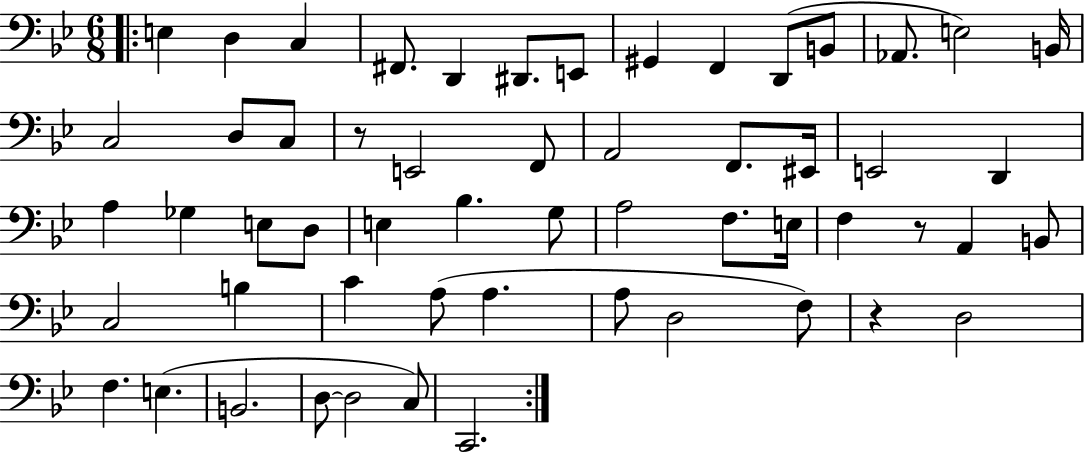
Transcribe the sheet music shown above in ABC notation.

X:1
T:
M:6/8
L:1/8
K:Bb clef=bass
|: =E,2 D,2 C,2 | ^F,,3/2 D,,2 ^D,,3/2 =E,, | ^G,,2 F,,2 (D,, =B,, | _A,,3/2 =E,4) =B,,/2 |
C,4 D, C, | z =E,,4 F,, | A,,4 F,,3/2 ^E,,/2 | =E,,4 D,,2 |
A,2 _G,2 =E, D, | =E,2 B,3 G, | A,4 F,3/2 =E,/2 | F,2 z A,,2 =B,, |
C,4 =B,2 | C2 (A, A,3 | A, D,4 F,) | z2 D,4 |
F,3 (=E,3 | =B,,6 | D,- D,4 C,) | C,,6 :|